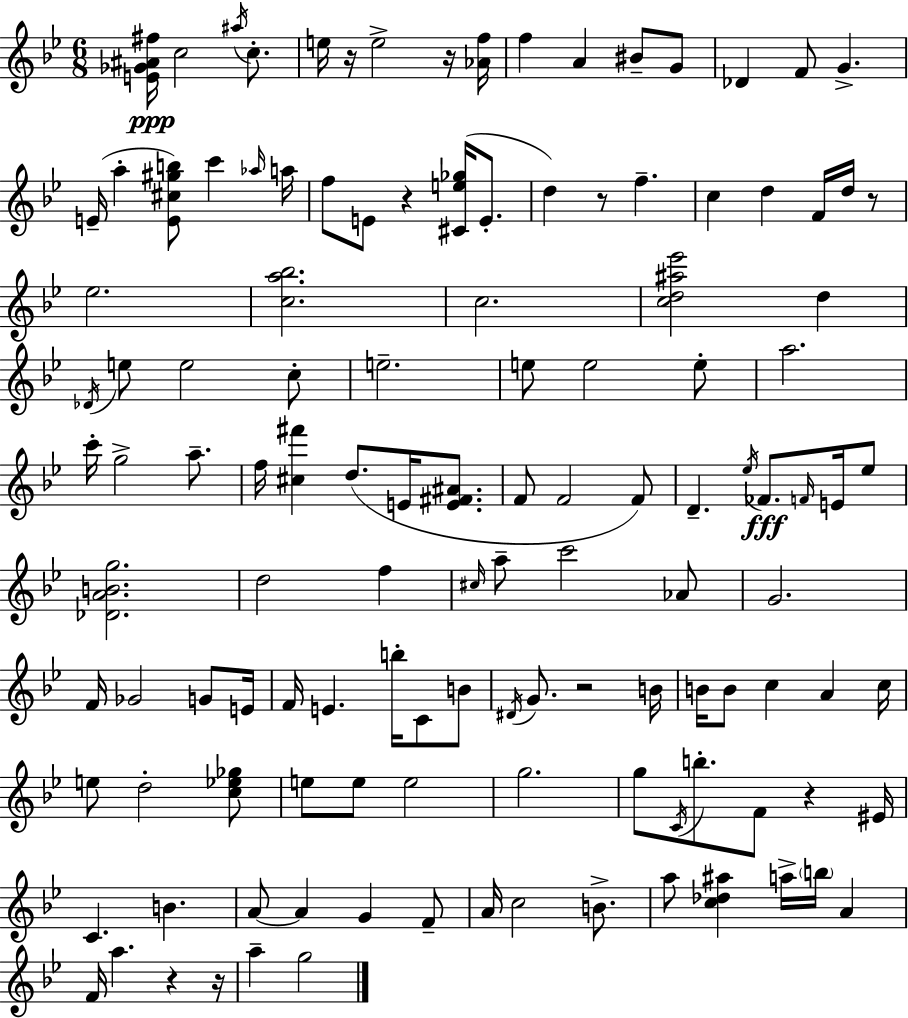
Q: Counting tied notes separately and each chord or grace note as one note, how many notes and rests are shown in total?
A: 125